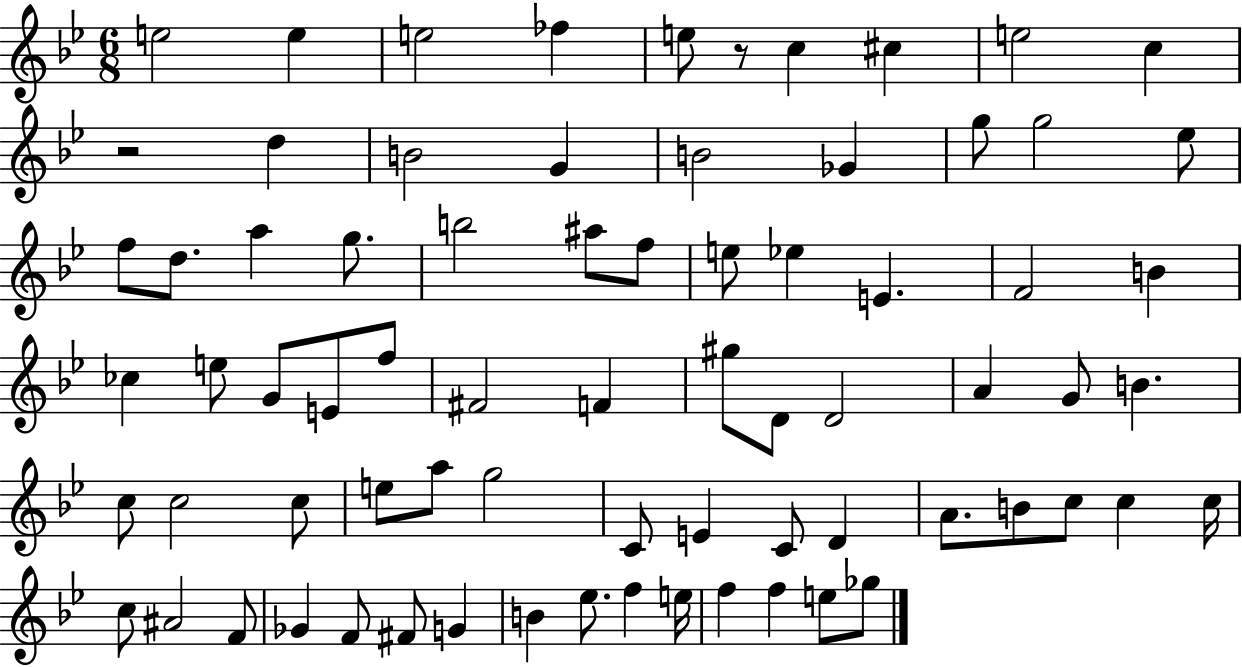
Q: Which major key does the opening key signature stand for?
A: Bb major